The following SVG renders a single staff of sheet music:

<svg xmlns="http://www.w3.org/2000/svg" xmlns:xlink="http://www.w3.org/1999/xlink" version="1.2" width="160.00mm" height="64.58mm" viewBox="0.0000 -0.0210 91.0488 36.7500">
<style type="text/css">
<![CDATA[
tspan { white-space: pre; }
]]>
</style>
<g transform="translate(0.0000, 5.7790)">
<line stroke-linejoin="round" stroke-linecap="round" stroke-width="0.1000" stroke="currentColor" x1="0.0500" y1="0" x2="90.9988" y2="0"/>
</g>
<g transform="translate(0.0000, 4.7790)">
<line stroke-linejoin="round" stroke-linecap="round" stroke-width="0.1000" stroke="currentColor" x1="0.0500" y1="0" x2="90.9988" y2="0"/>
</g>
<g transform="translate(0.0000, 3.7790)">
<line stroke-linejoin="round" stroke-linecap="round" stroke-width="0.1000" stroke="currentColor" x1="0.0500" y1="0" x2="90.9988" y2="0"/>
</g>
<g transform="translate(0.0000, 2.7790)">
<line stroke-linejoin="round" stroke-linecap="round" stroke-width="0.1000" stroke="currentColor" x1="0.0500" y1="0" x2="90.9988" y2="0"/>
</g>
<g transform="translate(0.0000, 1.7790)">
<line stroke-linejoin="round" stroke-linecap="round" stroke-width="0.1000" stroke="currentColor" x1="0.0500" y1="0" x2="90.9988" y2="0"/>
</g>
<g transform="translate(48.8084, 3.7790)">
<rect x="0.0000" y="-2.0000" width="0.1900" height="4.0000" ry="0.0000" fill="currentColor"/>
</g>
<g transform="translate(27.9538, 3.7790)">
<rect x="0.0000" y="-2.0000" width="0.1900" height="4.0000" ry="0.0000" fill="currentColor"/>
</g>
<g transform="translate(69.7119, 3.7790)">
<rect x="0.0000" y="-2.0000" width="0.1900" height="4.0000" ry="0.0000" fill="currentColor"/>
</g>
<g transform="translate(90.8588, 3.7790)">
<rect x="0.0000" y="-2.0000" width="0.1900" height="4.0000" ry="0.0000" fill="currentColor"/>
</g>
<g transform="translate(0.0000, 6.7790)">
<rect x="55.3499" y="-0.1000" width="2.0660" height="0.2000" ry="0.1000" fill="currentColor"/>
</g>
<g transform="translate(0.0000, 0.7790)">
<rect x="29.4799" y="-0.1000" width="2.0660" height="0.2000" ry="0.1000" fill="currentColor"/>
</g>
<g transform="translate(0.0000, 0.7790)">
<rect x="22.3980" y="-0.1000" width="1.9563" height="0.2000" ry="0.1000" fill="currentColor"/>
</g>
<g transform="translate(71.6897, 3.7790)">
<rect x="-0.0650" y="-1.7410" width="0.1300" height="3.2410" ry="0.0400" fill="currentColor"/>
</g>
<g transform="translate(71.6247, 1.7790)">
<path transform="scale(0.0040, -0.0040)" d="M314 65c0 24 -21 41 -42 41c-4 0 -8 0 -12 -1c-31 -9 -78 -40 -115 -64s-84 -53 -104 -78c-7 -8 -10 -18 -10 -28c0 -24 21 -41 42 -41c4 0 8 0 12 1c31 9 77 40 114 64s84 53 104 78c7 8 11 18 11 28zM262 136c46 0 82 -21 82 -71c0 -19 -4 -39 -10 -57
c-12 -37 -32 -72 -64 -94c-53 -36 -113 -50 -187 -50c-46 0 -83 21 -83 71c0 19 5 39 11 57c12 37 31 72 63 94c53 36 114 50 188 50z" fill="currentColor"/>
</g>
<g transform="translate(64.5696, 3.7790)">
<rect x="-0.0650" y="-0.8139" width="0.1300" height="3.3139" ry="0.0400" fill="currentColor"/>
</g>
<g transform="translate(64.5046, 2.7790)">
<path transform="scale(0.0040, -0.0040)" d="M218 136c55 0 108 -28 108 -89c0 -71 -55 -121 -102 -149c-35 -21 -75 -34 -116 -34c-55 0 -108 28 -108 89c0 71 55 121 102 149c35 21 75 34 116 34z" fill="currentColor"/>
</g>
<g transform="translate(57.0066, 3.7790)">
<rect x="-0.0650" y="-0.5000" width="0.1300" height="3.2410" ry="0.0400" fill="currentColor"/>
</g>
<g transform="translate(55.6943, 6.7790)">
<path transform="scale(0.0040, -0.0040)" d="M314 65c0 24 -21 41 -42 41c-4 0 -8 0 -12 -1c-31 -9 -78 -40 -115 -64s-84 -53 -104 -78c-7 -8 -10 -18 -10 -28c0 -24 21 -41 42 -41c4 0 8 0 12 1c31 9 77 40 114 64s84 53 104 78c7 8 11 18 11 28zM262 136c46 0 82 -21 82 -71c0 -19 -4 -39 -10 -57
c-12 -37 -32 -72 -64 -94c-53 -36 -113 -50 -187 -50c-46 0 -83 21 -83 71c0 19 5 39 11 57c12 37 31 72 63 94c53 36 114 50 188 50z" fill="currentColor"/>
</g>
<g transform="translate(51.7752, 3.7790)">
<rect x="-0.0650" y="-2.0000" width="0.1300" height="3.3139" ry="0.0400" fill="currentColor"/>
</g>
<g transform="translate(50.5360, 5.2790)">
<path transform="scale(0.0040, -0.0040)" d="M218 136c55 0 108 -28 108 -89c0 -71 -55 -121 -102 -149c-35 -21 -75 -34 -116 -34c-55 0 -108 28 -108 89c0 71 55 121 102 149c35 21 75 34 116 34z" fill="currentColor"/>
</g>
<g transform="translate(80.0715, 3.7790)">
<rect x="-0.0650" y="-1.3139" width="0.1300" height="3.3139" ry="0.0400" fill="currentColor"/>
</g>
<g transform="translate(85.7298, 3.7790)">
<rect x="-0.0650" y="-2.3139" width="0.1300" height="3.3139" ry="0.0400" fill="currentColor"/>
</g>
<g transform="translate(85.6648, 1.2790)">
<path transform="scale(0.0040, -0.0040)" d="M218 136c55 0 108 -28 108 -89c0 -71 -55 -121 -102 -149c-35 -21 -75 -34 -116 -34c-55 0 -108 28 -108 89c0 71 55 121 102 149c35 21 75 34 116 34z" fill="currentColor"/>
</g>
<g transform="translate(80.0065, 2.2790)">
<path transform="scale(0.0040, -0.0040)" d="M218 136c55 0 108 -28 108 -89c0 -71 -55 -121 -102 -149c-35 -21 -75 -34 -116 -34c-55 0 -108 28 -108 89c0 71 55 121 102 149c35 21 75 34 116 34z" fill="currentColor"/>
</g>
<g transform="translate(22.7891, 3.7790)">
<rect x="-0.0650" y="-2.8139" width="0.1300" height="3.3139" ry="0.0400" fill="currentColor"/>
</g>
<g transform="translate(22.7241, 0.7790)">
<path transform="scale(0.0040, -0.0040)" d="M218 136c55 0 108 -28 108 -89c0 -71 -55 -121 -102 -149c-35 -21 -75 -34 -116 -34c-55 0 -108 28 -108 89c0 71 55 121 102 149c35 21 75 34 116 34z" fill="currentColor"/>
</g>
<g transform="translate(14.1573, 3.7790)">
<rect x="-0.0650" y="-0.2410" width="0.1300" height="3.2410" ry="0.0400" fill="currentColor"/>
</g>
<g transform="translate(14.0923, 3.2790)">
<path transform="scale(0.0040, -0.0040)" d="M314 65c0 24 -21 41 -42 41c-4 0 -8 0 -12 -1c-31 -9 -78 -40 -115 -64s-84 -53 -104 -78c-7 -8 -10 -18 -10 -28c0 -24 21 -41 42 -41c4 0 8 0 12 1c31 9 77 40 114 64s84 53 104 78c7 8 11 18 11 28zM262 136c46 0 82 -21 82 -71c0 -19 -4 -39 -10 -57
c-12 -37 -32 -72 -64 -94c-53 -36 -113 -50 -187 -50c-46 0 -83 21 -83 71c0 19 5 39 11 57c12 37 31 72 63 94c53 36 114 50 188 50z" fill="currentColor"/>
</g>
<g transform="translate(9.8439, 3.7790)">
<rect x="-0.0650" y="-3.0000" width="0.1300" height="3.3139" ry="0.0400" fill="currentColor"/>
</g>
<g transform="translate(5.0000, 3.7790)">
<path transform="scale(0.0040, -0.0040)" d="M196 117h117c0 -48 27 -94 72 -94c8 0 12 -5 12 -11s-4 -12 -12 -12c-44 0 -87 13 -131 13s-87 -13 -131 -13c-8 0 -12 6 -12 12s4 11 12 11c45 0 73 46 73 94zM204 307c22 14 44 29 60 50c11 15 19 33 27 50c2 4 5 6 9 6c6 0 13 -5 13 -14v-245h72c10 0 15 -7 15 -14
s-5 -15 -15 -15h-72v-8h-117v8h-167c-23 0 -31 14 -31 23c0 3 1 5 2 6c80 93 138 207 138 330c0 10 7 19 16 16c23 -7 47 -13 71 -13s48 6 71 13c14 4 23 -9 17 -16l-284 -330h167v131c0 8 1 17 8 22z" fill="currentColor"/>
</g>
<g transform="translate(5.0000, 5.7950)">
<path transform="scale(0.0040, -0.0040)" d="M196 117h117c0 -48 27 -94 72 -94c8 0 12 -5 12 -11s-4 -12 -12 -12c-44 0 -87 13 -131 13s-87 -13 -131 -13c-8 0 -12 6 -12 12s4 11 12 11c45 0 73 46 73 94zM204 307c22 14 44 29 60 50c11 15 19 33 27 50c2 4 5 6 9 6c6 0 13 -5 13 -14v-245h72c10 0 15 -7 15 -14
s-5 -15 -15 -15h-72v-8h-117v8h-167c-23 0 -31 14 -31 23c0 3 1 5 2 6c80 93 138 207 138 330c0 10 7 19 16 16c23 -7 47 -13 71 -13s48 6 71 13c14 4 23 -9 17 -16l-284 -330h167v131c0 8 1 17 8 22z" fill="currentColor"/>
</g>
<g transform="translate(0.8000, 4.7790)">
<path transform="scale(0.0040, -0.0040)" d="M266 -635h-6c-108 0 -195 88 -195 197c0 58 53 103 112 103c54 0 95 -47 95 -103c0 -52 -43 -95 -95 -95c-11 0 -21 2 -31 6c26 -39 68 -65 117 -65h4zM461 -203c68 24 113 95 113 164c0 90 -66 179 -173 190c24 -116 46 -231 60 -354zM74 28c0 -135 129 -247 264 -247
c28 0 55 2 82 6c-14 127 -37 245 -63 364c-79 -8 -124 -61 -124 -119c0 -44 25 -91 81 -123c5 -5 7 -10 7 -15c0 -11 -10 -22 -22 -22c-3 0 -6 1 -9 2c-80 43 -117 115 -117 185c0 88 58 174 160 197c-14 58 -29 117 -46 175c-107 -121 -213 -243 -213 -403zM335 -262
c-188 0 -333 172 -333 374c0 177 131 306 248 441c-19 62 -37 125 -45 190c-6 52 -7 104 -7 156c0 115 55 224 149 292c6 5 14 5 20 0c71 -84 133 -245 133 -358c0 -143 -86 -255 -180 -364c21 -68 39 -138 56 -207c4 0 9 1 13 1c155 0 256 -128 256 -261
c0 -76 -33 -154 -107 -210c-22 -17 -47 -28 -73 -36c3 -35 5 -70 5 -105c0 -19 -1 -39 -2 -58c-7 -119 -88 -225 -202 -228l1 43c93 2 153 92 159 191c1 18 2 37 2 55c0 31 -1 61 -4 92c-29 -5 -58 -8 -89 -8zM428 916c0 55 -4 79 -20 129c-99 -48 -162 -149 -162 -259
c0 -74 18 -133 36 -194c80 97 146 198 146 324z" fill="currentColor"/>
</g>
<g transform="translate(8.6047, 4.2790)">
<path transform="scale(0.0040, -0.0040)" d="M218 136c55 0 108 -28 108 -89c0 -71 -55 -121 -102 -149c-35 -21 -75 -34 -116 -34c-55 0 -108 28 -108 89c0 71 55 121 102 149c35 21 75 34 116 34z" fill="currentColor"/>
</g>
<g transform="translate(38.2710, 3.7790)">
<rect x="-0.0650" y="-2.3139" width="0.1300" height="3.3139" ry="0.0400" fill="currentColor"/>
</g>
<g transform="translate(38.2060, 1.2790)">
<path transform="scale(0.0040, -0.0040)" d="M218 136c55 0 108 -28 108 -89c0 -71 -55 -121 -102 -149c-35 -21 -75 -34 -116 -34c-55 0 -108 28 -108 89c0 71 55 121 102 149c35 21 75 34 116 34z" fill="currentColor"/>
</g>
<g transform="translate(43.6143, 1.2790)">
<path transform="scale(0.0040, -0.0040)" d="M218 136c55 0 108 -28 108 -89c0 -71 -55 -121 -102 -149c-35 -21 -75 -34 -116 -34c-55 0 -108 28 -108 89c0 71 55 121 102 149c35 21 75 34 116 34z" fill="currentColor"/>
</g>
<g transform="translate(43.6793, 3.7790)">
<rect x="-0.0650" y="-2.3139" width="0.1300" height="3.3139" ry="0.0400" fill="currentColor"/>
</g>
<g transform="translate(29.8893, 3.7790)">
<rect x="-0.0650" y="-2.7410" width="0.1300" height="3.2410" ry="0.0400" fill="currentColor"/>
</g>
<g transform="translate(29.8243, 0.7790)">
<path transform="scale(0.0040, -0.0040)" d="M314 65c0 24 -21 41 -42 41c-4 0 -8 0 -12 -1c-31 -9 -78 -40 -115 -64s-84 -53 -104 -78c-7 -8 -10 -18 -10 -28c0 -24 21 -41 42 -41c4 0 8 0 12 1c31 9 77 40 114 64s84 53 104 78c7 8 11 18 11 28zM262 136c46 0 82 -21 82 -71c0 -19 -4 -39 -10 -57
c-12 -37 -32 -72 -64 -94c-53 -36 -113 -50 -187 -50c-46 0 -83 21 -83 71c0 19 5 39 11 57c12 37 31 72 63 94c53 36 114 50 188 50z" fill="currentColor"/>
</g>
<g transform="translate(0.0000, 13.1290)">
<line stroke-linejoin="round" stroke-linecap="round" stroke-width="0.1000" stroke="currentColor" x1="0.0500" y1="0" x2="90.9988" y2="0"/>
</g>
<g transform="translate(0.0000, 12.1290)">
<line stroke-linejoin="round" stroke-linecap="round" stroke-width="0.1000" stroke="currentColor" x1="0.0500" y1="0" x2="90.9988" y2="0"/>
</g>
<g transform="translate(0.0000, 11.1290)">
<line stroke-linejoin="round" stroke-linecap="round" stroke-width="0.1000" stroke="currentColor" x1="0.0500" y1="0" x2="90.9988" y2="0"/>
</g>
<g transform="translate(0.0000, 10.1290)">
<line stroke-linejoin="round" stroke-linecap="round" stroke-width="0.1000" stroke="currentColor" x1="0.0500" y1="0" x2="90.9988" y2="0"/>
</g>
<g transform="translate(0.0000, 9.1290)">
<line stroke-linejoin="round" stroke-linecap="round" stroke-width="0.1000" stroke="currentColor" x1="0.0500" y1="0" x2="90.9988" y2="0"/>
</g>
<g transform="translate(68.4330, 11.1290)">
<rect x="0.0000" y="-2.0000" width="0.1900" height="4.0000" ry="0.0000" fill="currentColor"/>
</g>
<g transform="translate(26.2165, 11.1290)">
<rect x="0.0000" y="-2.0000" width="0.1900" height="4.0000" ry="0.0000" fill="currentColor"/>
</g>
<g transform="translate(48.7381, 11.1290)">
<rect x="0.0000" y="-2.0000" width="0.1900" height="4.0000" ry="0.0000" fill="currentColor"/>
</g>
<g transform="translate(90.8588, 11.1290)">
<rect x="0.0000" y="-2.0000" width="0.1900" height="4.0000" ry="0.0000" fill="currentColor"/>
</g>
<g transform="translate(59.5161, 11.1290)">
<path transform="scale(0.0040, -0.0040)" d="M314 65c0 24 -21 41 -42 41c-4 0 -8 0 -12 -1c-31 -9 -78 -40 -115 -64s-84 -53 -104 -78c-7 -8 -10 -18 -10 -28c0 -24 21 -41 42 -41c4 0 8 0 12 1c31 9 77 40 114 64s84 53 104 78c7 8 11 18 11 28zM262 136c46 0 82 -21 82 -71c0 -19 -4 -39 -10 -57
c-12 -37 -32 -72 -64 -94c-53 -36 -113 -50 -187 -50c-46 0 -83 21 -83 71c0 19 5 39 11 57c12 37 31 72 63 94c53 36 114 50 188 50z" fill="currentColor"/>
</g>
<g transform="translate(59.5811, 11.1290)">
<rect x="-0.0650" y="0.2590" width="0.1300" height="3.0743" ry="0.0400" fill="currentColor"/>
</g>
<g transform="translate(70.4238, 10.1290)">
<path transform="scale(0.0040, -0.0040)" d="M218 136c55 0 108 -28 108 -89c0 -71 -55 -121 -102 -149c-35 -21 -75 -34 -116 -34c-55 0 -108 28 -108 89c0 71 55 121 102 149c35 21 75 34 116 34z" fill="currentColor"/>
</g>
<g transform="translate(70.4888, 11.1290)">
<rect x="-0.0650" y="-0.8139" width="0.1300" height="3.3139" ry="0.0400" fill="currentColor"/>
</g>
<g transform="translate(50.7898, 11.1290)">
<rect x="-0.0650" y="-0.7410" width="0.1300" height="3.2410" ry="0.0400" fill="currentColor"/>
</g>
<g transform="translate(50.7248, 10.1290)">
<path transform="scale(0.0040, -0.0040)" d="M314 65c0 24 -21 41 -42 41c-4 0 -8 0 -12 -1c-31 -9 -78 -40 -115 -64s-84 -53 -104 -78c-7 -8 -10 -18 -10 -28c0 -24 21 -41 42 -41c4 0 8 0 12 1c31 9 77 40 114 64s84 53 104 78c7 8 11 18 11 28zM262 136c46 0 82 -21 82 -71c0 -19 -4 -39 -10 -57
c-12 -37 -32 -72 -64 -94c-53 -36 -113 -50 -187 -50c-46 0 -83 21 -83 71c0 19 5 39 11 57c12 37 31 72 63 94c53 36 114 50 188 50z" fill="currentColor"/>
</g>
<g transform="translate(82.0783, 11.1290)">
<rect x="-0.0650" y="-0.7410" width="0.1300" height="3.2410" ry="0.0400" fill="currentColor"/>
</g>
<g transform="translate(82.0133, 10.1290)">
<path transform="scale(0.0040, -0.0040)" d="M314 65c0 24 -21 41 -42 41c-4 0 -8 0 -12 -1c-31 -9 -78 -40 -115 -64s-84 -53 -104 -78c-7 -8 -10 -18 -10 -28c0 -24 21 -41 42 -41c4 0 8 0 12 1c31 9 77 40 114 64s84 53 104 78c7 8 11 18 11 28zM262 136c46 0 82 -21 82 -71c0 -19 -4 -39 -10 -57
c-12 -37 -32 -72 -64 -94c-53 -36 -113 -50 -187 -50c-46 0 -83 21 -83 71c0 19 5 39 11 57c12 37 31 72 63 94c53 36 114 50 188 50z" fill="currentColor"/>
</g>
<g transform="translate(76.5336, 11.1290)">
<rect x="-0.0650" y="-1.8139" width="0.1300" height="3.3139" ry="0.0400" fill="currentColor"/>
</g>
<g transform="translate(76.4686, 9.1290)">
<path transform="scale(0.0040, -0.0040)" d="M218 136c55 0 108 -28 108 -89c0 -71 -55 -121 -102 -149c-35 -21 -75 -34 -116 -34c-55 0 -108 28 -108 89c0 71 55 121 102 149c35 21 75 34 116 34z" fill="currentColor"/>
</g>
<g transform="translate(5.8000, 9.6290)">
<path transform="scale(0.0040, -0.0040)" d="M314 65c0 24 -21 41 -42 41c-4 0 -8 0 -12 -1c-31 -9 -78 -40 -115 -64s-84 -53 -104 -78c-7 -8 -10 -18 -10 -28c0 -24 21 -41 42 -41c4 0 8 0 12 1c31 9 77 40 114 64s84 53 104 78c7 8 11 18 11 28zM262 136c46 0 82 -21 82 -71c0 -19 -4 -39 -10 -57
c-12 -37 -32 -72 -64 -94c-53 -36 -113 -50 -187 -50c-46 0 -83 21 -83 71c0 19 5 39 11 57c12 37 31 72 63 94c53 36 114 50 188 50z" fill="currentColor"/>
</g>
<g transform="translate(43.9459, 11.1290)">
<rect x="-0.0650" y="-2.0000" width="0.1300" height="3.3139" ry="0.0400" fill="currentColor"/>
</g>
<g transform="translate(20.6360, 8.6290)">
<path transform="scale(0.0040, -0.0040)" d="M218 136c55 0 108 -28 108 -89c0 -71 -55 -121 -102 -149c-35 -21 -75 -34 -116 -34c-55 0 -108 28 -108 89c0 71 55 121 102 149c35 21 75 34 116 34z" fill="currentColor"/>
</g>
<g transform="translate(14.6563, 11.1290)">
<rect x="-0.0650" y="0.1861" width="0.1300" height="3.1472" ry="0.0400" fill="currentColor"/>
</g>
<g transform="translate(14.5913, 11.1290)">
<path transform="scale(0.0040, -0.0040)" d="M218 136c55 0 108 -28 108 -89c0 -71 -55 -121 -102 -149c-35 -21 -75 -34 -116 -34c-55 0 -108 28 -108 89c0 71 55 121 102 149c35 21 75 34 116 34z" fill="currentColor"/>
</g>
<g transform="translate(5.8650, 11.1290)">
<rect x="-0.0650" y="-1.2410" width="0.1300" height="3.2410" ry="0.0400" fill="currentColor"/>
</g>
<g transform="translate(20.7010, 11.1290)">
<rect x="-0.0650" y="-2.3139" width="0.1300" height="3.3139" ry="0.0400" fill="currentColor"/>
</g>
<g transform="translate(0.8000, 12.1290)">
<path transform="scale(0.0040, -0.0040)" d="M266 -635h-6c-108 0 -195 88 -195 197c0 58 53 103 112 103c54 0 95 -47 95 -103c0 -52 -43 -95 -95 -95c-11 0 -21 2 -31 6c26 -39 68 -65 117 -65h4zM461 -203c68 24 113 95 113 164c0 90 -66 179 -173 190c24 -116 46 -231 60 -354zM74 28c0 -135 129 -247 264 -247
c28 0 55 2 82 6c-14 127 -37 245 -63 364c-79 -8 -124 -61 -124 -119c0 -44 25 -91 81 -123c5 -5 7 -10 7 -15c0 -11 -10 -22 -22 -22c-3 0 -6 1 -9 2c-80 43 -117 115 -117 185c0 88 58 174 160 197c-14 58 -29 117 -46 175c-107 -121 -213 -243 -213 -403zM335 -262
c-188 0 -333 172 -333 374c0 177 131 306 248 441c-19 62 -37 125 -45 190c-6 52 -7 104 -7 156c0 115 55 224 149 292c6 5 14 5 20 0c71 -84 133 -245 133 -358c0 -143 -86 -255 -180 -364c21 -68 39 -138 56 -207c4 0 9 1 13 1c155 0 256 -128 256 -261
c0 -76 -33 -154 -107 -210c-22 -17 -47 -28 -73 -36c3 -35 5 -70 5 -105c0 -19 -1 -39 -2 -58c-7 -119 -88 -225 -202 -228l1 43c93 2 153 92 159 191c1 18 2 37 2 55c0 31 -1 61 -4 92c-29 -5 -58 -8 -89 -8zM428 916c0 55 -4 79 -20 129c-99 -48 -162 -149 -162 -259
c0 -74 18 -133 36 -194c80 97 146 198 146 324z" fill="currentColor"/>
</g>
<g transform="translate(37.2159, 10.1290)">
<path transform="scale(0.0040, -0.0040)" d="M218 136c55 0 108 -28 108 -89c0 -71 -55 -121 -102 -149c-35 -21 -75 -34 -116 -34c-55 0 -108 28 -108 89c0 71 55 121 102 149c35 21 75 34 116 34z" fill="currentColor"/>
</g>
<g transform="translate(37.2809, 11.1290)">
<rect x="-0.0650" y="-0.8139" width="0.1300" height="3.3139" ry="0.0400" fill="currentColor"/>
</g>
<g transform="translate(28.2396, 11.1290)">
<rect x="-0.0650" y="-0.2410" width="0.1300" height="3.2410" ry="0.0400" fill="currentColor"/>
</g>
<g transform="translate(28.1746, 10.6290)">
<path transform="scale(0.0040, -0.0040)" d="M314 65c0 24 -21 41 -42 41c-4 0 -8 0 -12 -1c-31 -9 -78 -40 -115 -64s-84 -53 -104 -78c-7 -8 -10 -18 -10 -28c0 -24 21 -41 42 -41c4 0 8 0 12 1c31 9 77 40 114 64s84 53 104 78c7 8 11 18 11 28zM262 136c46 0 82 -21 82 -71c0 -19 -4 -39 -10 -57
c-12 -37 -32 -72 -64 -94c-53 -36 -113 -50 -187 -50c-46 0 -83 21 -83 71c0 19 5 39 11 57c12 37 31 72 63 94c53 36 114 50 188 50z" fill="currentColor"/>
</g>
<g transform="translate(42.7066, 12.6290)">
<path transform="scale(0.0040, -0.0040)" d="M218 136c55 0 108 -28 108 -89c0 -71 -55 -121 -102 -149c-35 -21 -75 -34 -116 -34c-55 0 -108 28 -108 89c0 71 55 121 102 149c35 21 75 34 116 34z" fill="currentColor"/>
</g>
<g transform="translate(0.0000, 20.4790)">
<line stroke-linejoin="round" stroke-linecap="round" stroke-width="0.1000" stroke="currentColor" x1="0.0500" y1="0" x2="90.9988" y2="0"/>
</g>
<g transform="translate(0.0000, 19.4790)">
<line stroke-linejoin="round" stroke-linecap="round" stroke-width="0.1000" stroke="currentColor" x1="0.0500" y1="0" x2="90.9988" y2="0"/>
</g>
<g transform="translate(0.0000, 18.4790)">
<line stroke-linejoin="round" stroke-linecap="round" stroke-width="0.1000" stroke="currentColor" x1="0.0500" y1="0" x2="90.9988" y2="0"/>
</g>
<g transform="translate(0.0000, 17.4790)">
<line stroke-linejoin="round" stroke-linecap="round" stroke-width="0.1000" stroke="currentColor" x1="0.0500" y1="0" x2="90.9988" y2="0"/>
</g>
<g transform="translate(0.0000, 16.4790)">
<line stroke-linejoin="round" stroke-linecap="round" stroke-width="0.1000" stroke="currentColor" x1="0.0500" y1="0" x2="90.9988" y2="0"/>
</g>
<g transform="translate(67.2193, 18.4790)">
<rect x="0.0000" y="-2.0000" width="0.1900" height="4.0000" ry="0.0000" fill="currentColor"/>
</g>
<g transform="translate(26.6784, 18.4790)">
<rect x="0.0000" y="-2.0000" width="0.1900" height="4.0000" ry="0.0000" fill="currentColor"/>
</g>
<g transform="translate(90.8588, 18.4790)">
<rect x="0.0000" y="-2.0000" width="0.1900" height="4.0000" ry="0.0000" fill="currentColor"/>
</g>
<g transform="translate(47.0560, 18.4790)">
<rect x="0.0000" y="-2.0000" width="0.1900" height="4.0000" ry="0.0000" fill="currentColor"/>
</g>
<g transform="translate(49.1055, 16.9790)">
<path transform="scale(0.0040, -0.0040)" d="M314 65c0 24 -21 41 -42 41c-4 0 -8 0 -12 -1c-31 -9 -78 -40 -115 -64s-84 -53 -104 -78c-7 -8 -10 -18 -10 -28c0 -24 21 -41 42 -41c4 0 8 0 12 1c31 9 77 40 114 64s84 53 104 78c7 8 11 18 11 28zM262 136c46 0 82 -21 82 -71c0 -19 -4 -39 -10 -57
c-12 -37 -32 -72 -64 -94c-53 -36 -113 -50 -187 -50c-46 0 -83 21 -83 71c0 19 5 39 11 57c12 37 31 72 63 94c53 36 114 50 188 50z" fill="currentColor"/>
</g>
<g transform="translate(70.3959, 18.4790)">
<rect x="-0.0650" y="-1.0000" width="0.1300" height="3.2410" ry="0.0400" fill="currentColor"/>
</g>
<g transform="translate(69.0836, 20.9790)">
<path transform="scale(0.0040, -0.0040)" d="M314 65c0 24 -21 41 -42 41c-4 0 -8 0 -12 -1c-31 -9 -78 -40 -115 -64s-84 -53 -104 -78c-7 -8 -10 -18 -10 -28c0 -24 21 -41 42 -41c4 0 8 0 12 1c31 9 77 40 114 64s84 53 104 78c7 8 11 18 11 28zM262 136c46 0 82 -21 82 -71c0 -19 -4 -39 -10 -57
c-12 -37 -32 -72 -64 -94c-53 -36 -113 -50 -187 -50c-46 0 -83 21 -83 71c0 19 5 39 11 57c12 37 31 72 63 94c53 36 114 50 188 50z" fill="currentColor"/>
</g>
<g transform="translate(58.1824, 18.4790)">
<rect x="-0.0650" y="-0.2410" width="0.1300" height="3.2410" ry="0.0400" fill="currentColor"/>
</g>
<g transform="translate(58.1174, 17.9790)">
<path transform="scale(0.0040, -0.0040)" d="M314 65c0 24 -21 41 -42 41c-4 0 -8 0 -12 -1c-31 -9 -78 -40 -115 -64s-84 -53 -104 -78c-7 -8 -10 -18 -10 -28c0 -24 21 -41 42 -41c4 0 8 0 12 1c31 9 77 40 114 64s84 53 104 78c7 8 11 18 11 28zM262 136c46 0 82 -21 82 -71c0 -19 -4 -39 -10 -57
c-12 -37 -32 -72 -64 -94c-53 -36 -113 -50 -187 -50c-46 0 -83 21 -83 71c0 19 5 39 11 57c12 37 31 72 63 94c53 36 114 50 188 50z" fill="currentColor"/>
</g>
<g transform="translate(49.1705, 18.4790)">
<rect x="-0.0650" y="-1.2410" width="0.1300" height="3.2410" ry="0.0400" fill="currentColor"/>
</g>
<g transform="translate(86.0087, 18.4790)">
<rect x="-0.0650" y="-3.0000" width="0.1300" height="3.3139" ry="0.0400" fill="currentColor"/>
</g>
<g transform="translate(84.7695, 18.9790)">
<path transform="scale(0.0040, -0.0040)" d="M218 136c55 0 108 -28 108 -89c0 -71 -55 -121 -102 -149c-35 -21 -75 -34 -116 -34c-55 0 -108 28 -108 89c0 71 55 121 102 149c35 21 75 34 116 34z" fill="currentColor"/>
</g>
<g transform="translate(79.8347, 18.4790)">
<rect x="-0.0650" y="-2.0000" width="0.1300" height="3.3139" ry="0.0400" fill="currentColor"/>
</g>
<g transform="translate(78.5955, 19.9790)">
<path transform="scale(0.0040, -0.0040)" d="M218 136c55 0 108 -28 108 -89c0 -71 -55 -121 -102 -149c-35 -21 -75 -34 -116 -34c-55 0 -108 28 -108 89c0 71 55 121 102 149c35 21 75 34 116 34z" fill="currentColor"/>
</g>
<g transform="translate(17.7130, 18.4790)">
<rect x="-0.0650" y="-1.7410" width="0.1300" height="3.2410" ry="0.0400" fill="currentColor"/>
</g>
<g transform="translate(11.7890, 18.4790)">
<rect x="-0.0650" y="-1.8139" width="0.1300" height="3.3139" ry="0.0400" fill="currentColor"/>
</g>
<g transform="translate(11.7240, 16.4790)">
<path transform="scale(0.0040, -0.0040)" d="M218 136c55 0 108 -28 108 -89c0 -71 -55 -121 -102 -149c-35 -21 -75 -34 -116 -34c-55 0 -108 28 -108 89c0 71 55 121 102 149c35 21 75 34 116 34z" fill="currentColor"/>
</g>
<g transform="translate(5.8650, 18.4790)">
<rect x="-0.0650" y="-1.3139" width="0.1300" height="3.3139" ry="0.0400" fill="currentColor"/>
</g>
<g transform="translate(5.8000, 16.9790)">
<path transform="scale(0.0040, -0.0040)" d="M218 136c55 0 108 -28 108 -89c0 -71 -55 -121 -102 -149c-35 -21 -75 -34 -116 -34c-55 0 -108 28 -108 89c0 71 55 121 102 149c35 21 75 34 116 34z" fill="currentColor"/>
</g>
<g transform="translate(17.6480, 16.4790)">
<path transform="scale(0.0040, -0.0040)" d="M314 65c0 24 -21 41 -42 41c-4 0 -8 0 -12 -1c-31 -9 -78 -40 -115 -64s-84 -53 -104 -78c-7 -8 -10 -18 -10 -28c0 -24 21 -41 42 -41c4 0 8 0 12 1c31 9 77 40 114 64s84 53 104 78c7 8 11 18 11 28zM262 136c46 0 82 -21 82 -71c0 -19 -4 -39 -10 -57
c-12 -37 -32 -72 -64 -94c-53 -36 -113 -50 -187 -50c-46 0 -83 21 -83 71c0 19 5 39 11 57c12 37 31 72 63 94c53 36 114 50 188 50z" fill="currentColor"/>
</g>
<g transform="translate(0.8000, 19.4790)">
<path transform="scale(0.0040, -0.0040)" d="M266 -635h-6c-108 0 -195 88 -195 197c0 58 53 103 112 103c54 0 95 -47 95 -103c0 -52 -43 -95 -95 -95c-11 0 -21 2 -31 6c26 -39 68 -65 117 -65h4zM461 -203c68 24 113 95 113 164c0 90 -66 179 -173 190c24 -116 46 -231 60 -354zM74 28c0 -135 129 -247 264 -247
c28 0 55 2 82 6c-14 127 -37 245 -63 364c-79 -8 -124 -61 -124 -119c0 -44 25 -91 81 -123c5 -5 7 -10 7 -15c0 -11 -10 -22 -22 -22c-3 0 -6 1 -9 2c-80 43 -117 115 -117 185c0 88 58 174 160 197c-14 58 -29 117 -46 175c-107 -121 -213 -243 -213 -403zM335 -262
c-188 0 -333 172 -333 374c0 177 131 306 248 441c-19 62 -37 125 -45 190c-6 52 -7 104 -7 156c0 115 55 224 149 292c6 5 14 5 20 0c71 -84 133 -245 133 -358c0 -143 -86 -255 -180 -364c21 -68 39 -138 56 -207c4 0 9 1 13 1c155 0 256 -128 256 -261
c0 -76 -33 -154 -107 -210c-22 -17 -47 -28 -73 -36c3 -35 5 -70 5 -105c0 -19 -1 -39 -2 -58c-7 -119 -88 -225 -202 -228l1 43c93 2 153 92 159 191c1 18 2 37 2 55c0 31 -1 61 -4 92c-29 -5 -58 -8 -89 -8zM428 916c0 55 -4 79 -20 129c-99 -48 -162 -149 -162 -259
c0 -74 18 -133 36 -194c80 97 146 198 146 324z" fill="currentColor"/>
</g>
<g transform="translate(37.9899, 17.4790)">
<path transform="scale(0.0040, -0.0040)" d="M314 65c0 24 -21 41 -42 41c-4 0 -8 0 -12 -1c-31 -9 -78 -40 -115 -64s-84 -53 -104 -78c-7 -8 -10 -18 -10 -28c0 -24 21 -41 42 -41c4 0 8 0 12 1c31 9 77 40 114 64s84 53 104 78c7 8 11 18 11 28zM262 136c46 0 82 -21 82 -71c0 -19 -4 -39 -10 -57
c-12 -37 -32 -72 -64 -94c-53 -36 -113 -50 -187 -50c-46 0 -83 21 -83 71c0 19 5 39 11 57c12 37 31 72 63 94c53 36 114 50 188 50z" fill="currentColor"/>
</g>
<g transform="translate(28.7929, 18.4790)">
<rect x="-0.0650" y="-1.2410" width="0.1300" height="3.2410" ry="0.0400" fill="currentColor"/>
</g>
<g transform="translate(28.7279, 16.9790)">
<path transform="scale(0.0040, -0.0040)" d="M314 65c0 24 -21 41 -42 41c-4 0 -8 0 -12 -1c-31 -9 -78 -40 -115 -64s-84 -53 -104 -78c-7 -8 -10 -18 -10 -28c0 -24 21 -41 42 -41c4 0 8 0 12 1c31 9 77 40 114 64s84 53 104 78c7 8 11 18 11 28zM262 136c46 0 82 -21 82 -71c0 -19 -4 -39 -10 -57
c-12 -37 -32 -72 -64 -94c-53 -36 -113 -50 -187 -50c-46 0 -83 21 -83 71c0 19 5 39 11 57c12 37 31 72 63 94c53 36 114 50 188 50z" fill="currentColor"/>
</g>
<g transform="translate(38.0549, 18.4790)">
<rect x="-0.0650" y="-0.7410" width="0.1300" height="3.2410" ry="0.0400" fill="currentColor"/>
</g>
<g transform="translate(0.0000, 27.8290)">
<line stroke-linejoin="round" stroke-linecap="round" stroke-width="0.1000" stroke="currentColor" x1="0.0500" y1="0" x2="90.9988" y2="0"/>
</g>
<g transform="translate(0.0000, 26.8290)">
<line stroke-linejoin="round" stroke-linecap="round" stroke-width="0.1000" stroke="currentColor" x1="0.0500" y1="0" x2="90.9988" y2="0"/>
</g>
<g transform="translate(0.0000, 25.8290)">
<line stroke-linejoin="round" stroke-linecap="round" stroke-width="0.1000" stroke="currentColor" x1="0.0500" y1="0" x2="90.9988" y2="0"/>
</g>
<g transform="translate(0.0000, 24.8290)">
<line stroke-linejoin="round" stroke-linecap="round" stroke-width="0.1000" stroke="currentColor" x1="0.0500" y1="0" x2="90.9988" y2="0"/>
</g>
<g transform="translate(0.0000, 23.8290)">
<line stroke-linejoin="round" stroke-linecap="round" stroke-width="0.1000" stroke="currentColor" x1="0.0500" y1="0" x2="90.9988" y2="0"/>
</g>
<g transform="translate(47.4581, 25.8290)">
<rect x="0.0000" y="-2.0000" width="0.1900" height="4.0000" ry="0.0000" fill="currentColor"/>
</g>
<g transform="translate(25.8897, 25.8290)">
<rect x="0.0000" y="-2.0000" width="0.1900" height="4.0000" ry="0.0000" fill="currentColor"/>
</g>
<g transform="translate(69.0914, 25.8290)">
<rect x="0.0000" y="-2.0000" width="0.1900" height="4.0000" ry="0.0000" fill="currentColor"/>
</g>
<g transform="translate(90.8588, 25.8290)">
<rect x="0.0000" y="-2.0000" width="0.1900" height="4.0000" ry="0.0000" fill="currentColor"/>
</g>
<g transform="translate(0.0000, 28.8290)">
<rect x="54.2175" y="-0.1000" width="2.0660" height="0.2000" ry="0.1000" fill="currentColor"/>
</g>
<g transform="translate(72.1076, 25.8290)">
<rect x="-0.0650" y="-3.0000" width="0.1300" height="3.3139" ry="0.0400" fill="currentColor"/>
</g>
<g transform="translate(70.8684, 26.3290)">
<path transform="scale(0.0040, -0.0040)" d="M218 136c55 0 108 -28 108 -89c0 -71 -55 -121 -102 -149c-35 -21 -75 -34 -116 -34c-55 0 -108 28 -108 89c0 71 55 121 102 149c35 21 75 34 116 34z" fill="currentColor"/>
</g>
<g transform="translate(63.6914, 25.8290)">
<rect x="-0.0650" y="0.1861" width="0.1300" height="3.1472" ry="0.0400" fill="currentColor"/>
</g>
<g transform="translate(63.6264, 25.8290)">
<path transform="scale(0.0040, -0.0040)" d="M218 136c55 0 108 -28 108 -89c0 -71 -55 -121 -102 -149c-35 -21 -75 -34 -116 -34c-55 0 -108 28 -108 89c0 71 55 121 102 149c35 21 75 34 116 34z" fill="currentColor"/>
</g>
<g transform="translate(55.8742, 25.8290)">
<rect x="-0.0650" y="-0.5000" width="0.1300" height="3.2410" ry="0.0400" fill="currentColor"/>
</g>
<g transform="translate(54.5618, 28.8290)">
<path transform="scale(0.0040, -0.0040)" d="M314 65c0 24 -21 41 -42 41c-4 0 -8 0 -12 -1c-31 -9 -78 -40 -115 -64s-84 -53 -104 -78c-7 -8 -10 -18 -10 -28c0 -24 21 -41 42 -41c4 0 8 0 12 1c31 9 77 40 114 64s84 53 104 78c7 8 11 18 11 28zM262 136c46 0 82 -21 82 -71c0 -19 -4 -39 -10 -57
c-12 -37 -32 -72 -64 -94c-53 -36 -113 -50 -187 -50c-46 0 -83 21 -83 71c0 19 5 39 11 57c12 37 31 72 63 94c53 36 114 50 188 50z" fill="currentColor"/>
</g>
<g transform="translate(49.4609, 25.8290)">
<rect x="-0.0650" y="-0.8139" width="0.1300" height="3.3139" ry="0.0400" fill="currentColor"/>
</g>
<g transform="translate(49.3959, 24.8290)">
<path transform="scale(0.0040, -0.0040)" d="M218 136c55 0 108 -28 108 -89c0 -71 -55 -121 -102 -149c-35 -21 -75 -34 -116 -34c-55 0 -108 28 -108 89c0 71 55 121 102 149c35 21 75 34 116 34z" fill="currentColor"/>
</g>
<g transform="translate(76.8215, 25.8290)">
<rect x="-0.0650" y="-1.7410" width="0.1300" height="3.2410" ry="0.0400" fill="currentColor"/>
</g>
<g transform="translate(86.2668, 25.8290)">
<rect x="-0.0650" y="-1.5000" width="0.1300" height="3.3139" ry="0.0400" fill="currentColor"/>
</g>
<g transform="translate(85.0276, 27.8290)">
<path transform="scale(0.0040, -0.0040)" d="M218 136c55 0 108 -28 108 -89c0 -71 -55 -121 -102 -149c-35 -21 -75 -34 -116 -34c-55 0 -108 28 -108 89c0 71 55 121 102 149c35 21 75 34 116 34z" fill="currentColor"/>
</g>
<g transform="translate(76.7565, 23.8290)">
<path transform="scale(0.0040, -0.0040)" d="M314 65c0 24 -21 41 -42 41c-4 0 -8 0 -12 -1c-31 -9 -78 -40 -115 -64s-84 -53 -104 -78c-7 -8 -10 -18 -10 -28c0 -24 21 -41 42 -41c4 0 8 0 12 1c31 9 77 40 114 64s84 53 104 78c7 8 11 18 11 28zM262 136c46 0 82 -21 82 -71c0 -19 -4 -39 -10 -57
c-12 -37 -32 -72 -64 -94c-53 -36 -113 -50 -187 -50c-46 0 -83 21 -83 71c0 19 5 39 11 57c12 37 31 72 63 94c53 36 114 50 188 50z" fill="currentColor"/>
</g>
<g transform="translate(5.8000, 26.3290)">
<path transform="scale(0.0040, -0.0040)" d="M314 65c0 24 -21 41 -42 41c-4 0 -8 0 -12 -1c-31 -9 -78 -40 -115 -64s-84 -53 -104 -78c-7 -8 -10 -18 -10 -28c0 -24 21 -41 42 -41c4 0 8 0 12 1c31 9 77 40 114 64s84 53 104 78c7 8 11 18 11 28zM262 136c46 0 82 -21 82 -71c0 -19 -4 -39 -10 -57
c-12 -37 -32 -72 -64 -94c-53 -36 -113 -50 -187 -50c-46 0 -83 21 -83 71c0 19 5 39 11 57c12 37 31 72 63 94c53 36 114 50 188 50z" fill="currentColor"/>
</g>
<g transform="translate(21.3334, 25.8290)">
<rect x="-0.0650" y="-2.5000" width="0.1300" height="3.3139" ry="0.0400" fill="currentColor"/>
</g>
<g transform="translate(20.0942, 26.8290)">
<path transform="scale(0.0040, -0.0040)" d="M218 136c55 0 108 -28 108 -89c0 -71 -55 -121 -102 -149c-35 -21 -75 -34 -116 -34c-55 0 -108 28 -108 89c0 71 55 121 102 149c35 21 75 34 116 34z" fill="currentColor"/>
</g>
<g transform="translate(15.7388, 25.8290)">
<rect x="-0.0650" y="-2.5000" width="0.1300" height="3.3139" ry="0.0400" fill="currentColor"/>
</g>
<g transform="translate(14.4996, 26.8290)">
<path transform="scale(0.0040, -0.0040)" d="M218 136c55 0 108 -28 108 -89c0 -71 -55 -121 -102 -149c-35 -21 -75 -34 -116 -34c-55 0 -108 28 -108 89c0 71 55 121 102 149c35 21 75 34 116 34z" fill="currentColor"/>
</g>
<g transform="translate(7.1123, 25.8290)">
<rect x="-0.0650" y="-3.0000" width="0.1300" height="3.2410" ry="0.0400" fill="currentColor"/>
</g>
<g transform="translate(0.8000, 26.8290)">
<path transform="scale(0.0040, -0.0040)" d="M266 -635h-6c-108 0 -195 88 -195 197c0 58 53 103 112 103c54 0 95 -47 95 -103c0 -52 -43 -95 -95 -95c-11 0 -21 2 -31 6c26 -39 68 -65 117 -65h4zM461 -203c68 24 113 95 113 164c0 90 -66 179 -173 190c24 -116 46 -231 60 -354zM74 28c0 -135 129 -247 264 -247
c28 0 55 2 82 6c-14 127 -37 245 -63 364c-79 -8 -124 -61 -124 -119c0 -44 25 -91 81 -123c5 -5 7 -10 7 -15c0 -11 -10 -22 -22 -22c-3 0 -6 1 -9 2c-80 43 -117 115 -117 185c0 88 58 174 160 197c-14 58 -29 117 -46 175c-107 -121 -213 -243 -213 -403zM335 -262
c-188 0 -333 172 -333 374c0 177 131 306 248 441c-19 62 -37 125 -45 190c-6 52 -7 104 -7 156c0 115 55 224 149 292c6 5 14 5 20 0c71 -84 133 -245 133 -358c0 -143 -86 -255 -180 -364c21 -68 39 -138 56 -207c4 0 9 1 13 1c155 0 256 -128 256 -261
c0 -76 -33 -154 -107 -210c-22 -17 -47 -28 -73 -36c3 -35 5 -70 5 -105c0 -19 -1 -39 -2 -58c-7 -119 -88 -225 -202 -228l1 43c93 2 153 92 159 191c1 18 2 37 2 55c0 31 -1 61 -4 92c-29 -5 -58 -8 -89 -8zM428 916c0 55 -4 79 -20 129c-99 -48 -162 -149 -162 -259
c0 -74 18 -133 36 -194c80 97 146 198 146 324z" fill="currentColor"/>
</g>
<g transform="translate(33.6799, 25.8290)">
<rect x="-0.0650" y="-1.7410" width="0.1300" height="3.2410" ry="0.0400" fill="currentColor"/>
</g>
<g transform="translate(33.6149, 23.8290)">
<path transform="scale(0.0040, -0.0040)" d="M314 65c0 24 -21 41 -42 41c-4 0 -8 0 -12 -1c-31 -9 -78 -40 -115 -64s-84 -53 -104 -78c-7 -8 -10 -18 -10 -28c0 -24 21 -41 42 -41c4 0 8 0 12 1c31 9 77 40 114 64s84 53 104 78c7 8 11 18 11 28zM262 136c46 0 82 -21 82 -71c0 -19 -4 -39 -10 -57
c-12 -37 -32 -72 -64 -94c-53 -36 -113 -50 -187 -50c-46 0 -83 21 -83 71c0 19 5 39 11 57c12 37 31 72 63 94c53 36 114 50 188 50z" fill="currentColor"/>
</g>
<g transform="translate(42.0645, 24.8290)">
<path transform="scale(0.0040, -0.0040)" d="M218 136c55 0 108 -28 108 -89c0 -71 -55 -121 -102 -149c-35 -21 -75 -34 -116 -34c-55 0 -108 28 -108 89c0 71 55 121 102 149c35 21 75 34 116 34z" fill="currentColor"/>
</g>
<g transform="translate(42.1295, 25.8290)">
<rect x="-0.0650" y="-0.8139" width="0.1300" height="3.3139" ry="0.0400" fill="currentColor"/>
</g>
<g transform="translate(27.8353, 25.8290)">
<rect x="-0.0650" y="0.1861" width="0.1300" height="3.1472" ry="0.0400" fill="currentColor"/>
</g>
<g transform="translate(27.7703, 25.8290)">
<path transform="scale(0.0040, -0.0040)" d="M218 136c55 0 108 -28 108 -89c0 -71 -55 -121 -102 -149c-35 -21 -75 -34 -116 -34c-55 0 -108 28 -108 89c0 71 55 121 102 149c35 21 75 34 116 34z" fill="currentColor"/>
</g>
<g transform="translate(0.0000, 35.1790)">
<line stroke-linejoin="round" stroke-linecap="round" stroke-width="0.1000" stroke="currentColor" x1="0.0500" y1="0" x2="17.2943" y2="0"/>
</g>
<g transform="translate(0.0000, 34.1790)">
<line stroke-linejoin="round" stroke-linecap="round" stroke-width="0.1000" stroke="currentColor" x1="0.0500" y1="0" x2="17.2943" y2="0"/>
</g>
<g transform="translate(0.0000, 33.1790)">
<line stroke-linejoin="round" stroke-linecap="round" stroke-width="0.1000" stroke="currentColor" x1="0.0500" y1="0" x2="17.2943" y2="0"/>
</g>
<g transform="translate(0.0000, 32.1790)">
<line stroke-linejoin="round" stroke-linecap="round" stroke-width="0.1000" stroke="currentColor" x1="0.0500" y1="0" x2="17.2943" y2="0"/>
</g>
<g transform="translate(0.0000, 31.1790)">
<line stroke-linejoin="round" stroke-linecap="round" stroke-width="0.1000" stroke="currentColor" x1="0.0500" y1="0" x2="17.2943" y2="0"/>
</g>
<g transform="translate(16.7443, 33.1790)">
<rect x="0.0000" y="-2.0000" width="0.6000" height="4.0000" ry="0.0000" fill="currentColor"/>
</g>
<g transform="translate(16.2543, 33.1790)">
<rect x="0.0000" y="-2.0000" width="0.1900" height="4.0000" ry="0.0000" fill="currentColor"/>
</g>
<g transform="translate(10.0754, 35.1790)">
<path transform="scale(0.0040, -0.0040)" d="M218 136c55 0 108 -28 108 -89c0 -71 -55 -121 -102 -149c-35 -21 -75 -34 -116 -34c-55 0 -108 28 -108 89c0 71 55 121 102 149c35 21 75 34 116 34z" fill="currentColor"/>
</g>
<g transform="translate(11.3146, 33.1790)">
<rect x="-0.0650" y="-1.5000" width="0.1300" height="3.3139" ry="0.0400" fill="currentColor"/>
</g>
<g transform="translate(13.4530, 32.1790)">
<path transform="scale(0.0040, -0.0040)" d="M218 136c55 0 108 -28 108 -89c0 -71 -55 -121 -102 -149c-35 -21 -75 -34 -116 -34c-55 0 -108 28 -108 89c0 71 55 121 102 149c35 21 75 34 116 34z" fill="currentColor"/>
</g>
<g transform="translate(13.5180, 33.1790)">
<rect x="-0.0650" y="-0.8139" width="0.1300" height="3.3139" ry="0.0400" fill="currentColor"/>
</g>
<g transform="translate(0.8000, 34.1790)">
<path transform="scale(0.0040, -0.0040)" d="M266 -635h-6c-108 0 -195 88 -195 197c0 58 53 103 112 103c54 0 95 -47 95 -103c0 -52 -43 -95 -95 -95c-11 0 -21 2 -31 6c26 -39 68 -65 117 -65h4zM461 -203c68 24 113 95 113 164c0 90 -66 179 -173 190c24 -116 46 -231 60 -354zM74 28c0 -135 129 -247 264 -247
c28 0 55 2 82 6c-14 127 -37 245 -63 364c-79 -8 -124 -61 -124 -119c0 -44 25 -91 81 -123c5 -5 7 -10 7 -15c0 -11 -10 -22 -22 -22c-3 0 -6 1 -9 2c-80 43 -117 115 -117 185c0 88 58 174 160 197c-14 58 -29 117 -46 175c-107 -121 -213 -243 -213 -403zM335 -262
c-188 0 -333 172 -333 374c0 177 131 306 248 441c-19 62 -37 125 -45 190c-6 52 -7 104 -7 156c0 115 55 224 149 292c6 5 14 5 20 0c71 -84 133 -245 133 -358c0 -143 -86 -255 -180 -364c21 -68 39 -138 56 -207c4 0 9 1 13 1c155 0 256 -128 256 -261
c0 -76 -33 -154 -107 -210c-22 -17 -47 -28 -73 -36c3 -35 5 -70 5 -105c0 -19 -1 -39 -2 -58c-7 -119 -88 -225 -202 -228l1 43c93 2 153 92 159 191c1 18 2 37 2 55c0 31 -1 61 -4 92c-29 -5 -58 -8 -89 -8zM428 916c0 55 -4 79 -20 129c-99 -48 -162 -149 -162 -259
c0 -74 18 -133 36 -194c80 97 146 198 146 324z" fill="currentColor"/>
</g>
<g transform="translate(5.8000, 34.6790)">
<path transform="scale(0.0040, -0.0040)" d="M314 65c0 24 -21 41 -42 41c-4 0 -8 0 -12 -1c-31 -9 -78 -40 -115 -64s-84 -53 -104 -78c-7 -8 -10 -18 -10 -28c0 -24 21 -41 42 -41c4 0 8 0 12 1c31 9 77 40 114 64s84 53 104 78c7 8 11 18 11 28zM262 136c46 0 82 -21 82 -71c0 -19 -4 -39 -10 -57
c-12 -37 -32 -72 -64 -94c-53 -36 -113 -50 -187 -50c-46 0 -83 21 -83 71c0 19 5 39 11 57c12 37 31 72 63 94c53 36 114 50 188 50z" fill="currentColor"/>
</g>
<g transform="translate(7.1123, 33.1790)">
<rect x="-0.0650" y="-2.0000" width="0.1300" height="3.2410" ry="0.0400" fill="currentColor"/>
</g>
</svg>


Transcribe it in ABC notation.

X:1
T:
M:4/4
L:1/8
K:C
A2 c4 a2 | a4 g2 g2 | F2 C4 d2 | f4 e2 g2 |
e4 B2 g2 | c4 d2 F2 | d4 B4 | d2 f2 d4 |
e2 f2 f4 | e4 d4 | e4 c4 | D4 F2 A2 |
A4 G2 G2 | B2 f4 d2 | d2 C4 B2 | A2 f4 E2 |
F4 E2 d2 |]